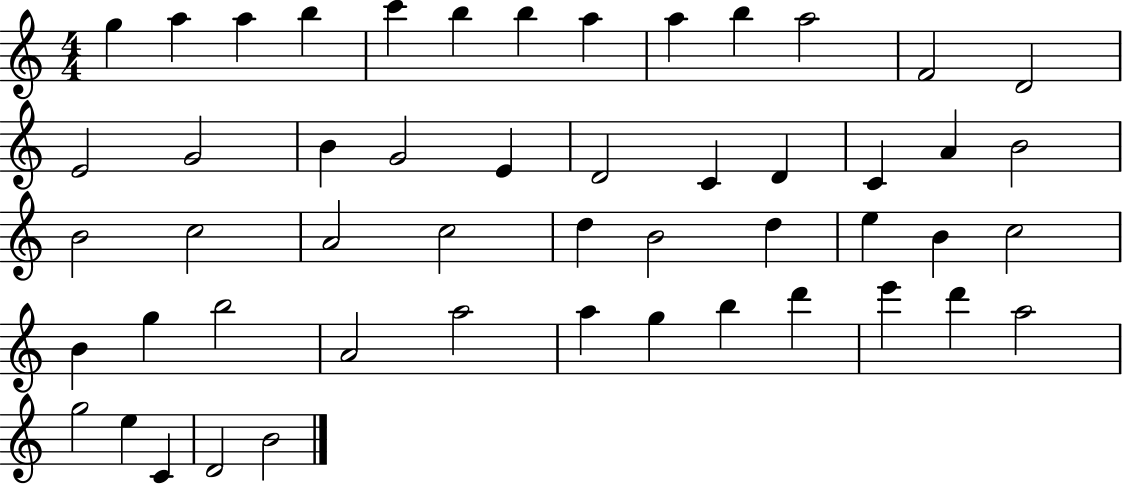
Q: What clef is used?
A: treble